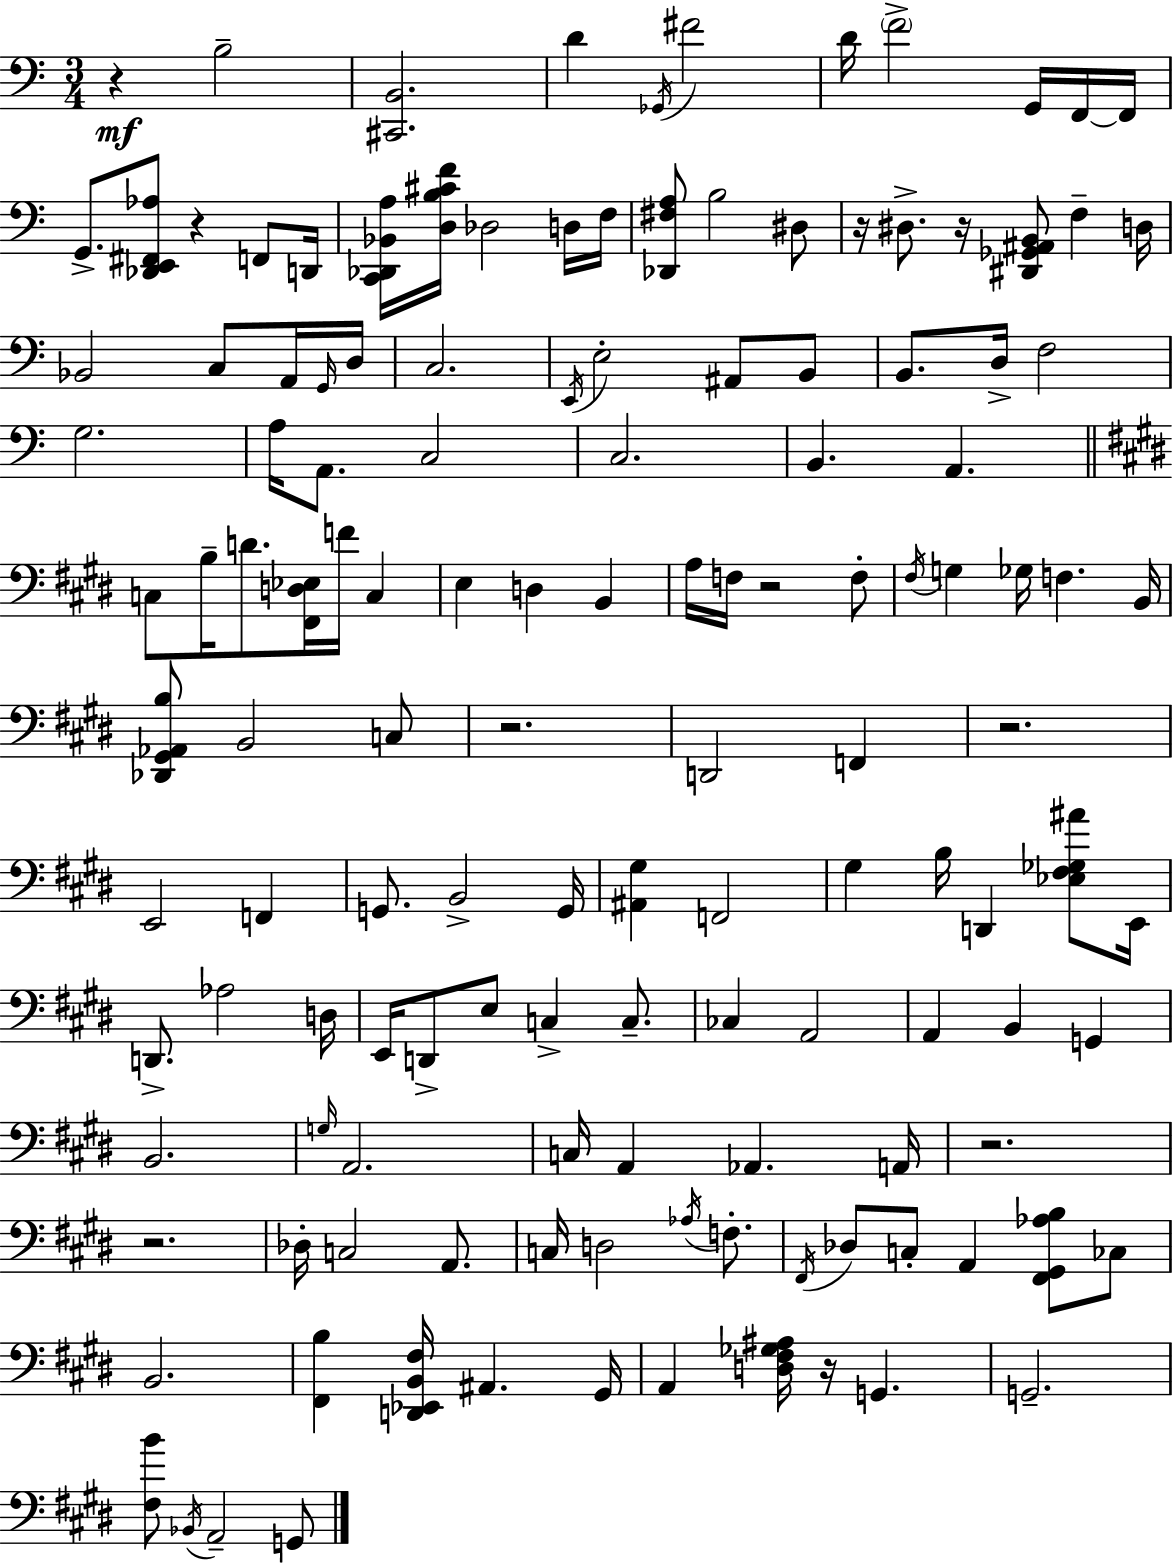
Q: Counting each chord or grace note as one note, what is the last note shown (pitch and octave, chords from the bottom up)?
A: G2